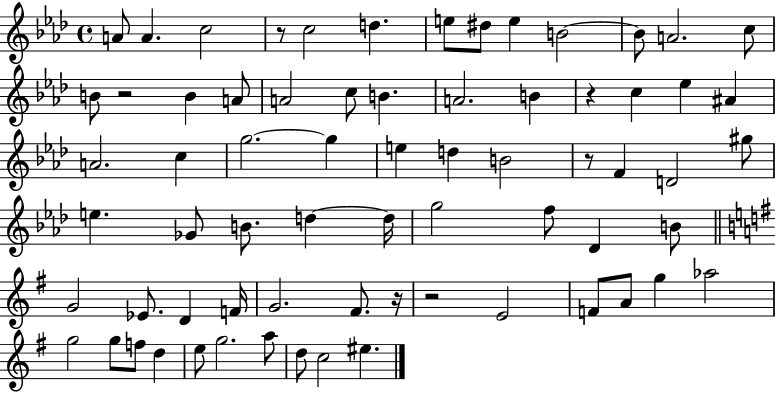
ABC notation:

X:1
T:
M:C
L:1/8
K:Ab
=A =A3 c4 | z c4 =d3 | =e ^d =e2 =B4- | =B =A6 c |
=B z4 =B2 =A | =A4 c =B3 | =A6 =B2 | z2 c2 e2 ^A2 |
=A6 c2 | g6- g2 | =e2 =d2 =B4 | z F2 =D4 ^g |
=e3 _G =B3/2 =d2- =d/2 | g4 f D2 =B ||
K:G
G4 _E3/2 D2 =F/2 | G6 F3/2 z/2 | z4 E4 | =F A g2 _a4 |
g4 g =f d2 | e g6 a | d c4 ^e3 |]